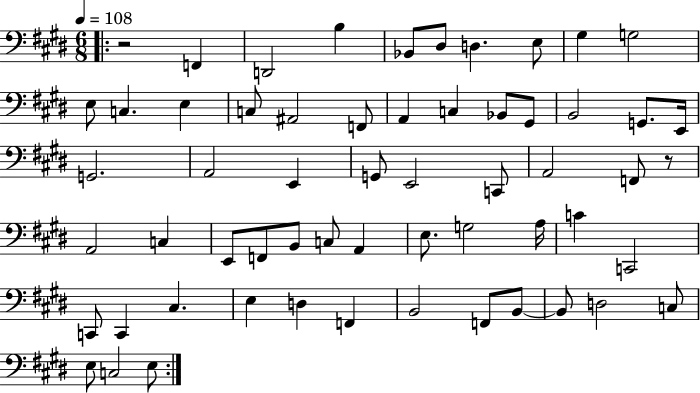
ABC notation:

X:1
T:
M:6/8
L:1/8
Q:1/4=108
K:E clef=bass
|: z4 =F,,2 | =D,,4 B,2 | _B,, D, =D,3 E, | G,2 =G,4 |
E, =C,3 E,2 | =C, ^A,,4 =F,, | A,,2 =C,2 _B,, G,, | B,,4 =G,,3/2 E,,/2 |
=G,,6 | A,,4 E,,2 | =G,, E,,4 =C,, | A,,4 =F,, z |
A,,4 =C,2 | E,, =F,, B,, =C, A,,2 | E,3/2 =G,4 A,/2 | =C2 =C,,4 |
=C,, =C,,2 ^C,3 | E,2 =D,2 =F,,2 | B,,4 =F,, B,,- | B,, =D,4 =C, |
E, =C,4 E, :|